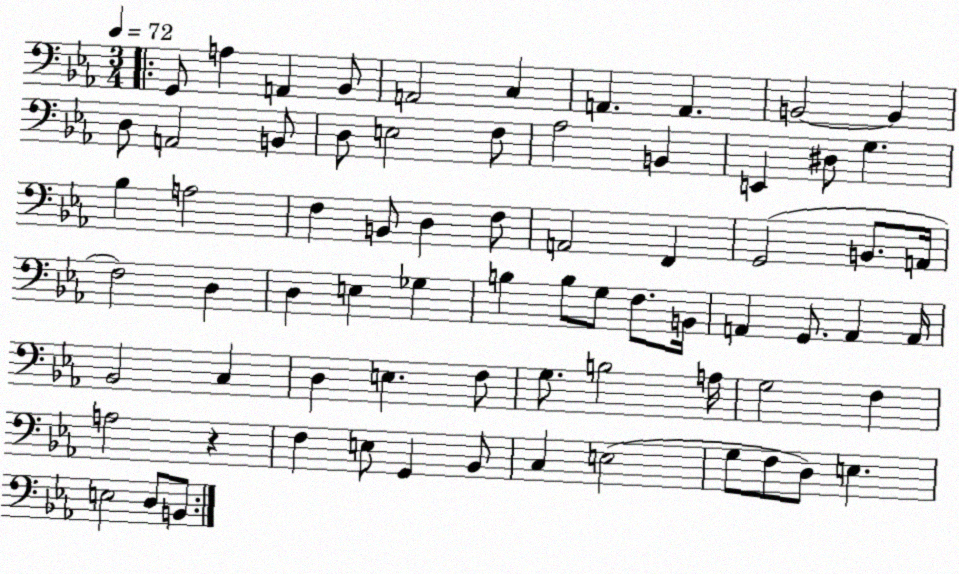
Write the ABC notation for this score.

X:1
T:
M:3/4
L:1/8
Q:1/4=72
K:Eb clef=bass
|: G,, =A,2 =A,,2 B,, | =A,,4 C,2 | =A,,3 =A,,3 | =B,,4- =B,,2 |
D, =A,,4 =B,, | D, =E,4 F, | A,4 =B,,2 | =E,,2 ^D, G,3 |
B,2 =A,4 | F,2 =B,, D,2 F, | =A,,4 F,,2 | (G,,4 =B,,3/2 =A,,/2 |
F,4) D,2 | D,2 =E,2 _G,2 | =B,2 =B, G, F,3/2 =B,,/2 | =A,,2 G,,3/2 =A,,2 =A,,/2 |
B,,4 C,2 | D,2 =E,3 F, | G,3/2 =B,4 =A,/2 | G,4 F,2 |
=A,4 z2 | F,2 =E, G,,2 B,, | C,2 (=E,4 | G, F, D,) =E,3 |
=E,4 D, =B,, :|